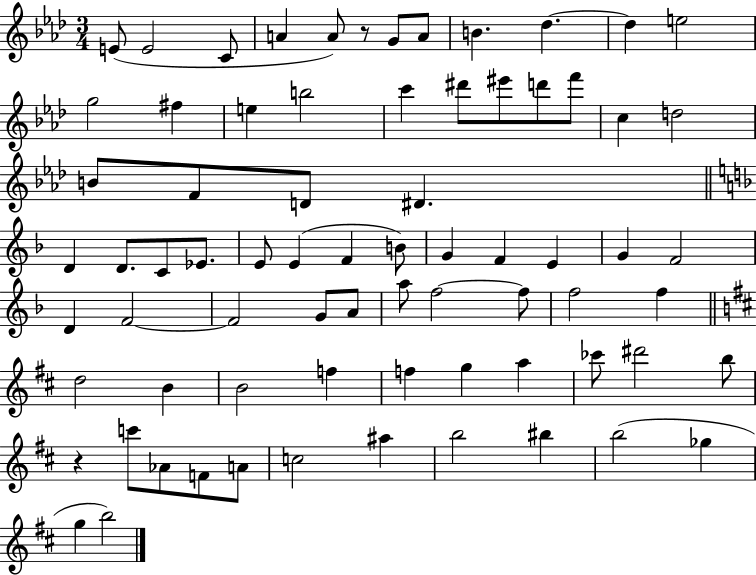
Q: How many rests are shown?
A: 2